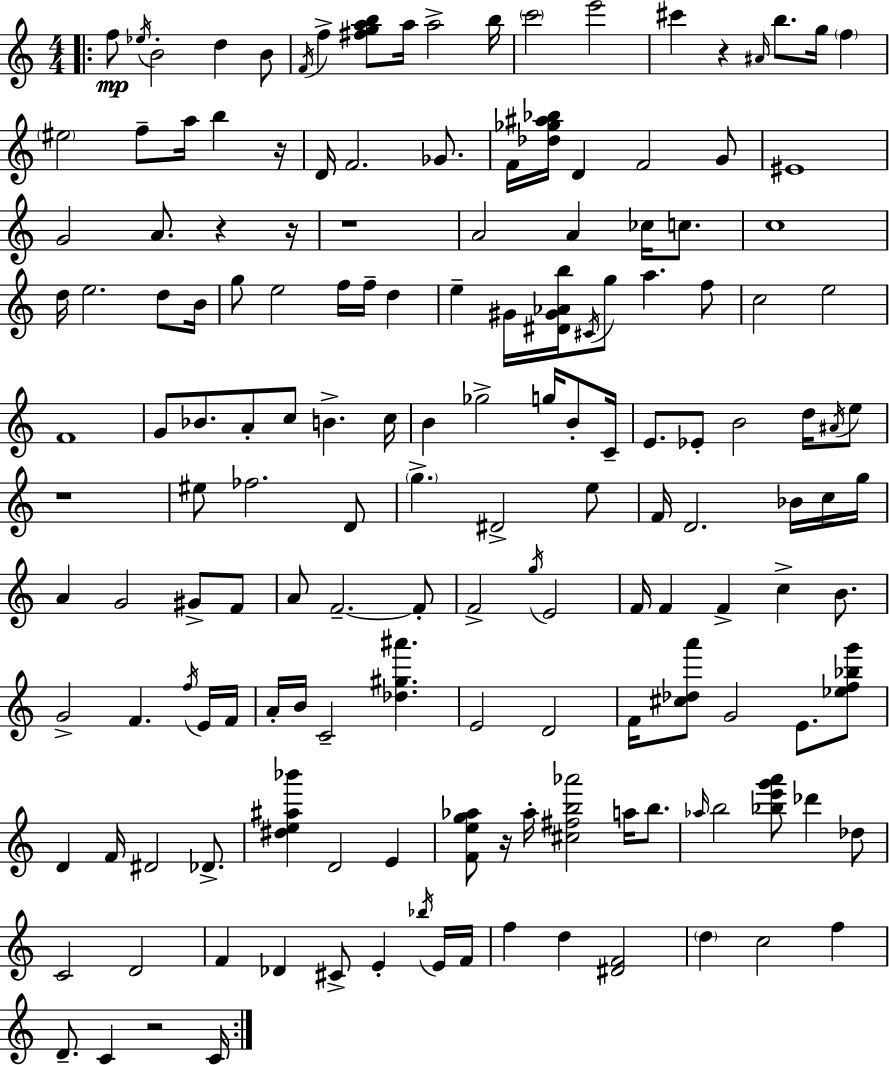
{
  \clef treble
  \numericTimeSignature
  \time 4/4
  \key c \major
  \repeat volta 2 { \bar ".|:" f''8\mp \acciaccatura { ees''16 } b'2-. d''4 b'8 | \acciaccatura { f'16 } f''4-> <fis'' g'' a'' b''>8 a''16 a''2-> b''16 | \parenthesize c'''2 e'''2 | cis'''4 r4 \grace { ais'16 } b''8. g''16 \parenthesize f''4 | \break \parenthesize eis''2 f''8-- a''16 b''4 r16 | d'16 f'2. ges'8. | f'16 <des'' ges'' ais'' bes''>16 d'4 f'2 g'8 | eis'1 | \break g'2 a'8. r4 r16 | r1 | a'2 a'4 ces''16 c''8. | c''1 | \break d''16 e''2. d''8 b'16 | g''8 e''2 f''16 f''16-- d''4 | e''4-- gis'16 <dis' gis' aes' b''>16 \acciaccatura { cis'16 } g''8 a''4. f''8 | c''2 e''2 | \break f'1 | g'8 bes'8. a'8-. c''8 b'4.-> c''16 | b'4 ges''2-> g''16 b'8-. c'16-- | e'8. ees'8-. b'2 d''16 \acciaccatura { ais'16 } e''8 | \break r1 | eis''8 fes''2. d'8 | \parenthesize g''4.-> dis'2-> e''8 | f'16 d'2. bes'16 c''16 g''16 | \break a'4 g'2 gis'8-> f'8 | a'8 f'2.--~ f'8-. | f'2-> \acciaccatura { g''16 } e'2 | f'16 f'4 f'4-> c''4-> b'8. | \break g'2-> f'4. \acciaccatura { f''16 } e'16 f'16 | a'16-. b'16 c'2-- <des'' gis'' ais'''>4. | e'2 d'2 | f'16 <cis'' des'' a'''>8 g'2 e'8. <ees'' f'' bes'' g'''>8 | \break d'4 f'16 dis'2 des'8.-> | <dis'' e'' ais'' bes'''>4 d'2 e'4 | <f' e'' g'' aes''>8 r16 aes''16-. <cis'' fis'' b'' aes'''>2 a''16 b''8. | \grace { aes''16 } b''2 <bes'' e''' g''' a'''>8 des'''4 des''8 | \break c'2 d'2 | f'4 des'4 cis'8-> e'4-. \acciaccatura { bes''16 } e'16 f'16 | f''4 d''4 <dis' f'>2 | \parenthesize d''4 c''2 f''4 | \break d'8.-- c'4 r2 c'16 | }
}